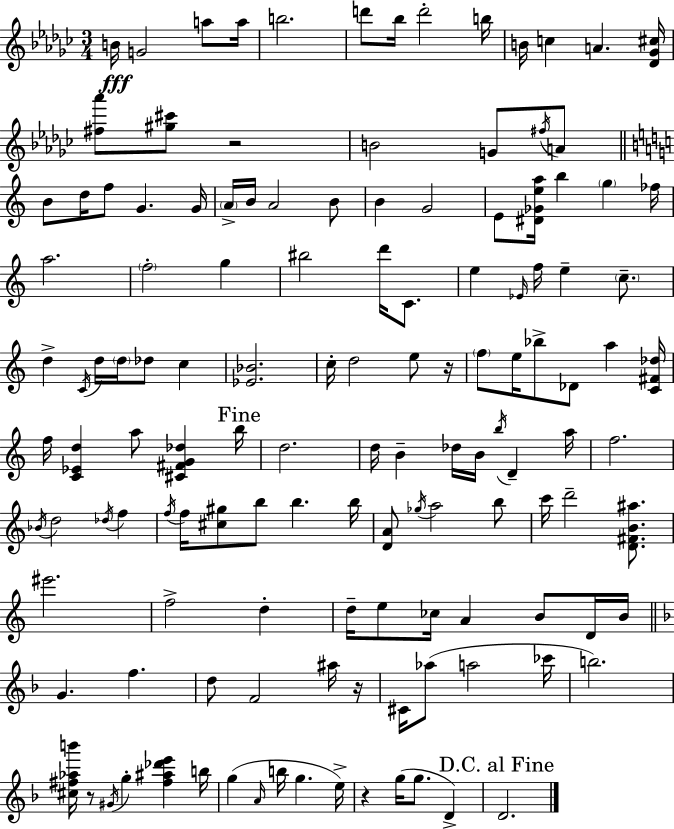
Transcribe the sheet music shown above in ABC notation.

X:1
T:
M:3/4
L:1/8
K:Ebm
!fff!=B/2 =G4 =a =a/2 | =b6 | =d' b/2 .=d'4 =b/2 | =B/2 =c2 =A3 [DG^c]/2 |
[^fa'] [^g^c'] z4 | =B4 =G {/^f/2} =A ||
K:C
B d/2 f G3 G/2 | !accent!A/2 B/2 A4 B | B2 G4 | E [^D_Gea]/2 b2 =g2 _f/2 |
a6 | .f4 g2 | ^b4 d'/2 C3/2 | e2 {_E/2} f/2 !tenuto!=e2 !tenuto!c3/2 |
!accent!d2 {/C/2} d/2 d/2 _d c2 | [_E_B]6 | .c/2 d4 e z/2 | f e/2 !accent!_b _D a2 [C^F_d]/2 |
f/2 [C_Ed]2 a [^C^FG_d]2 b/2 "^Fine"| d6 | d/2 !tenuto!B2 _d/2 B/2 {/b/2} !tenuto!=D2 a/2 | f6 |
{/_B/2} d4 {/_d/2} f2 | {/f/2} f/2 [^c^g] b b3 b/2 | [DA] {/_g/2} a4 b | c'/2 !tenuto!d'4 [D^FB^a]3/2 |
^e'6 | !accent!f4 .d2 | !tenuto!d/2 e _c/2 A2 B D/2 B/2 ||
K:Dm
G3 f3 | d F4 ^a/2 z/2 | ^C/2 (_a =a4 _c'/2 | =b6) |
[^c^f_a=b']/2 z {/^G/2} .=g2 [^f^a_d'e']2 =b/2 | (g2 {A/2} =b/2 g3 !accent!e/2) | z2 (g/2 g3/2 !accent!D2) | D6 "^D.C. al Fine"|]